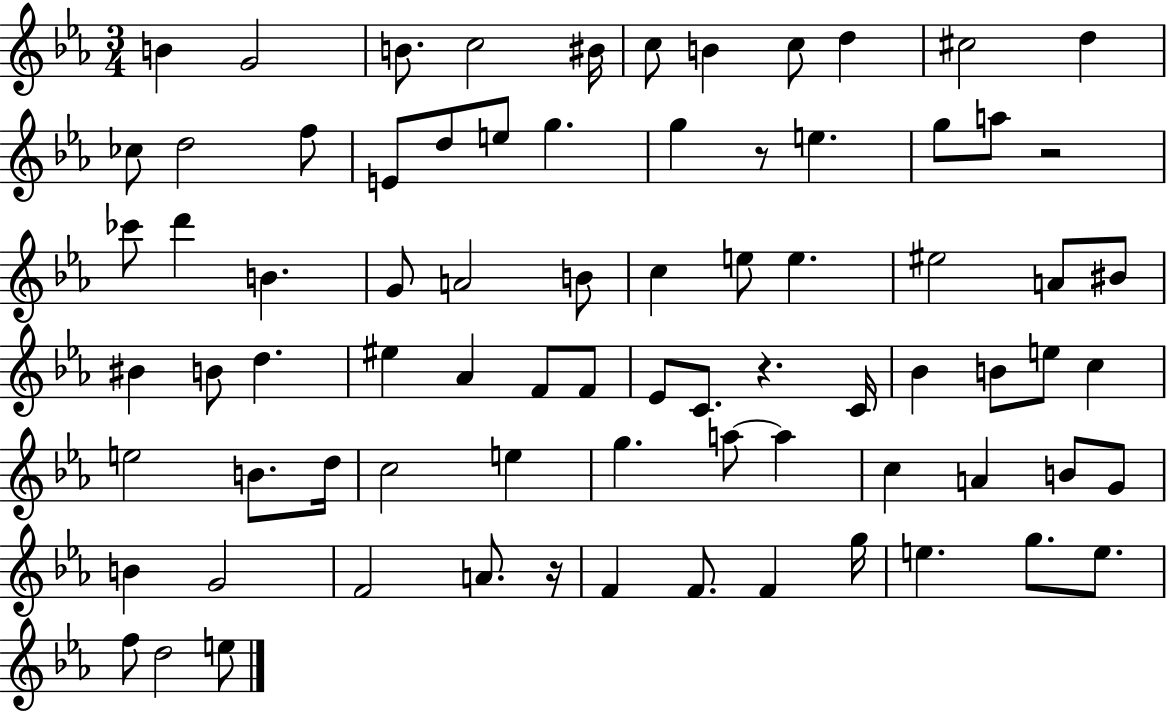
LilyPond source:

{
  \clef treble
  \numericTimeSignature
  \time 3/4
  \key ees \major
  b'4 g'2 | b'8. c''2 bis'16 | c''8 b'4 c''8 d''4 | cis''2 d''4 | \break ces''8 d''2 f''8 | e'8 d''8 e''8 g''4. | g''4 r8 e''4. | g''8 a''8 r2 | \break ces'''8 d'''4 b'4. | g'8 a'2 b'8 | c''4 e''8 e''4. | eis''2 a'8 bis'8 | \break bis'4 b'8 d''4. | eis''4 aes'4 f'8 f'8 | ees'8 c'8. r4. c'16 | bes'4 b'8 e''8 c''4 | \break e''2 b'8. d''16 | c''2 e''4 | g''4. a''8~ a''4 | c''4 a'4 b'8 g'8 | \break b'4 g'2 | f'2 a'8. r16 | f'4 f'8. f'4 g''16 | e''4. g''8. e''8. | \break f''8 d''2 e''8 | \bar "|."
}